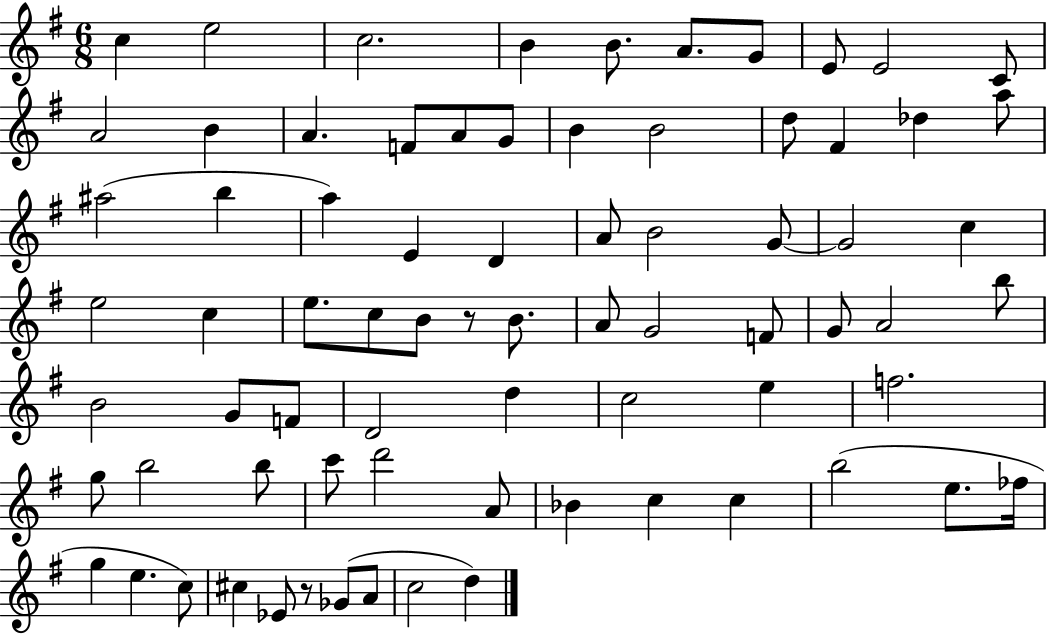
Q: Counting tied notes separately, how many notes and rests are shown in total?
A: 75